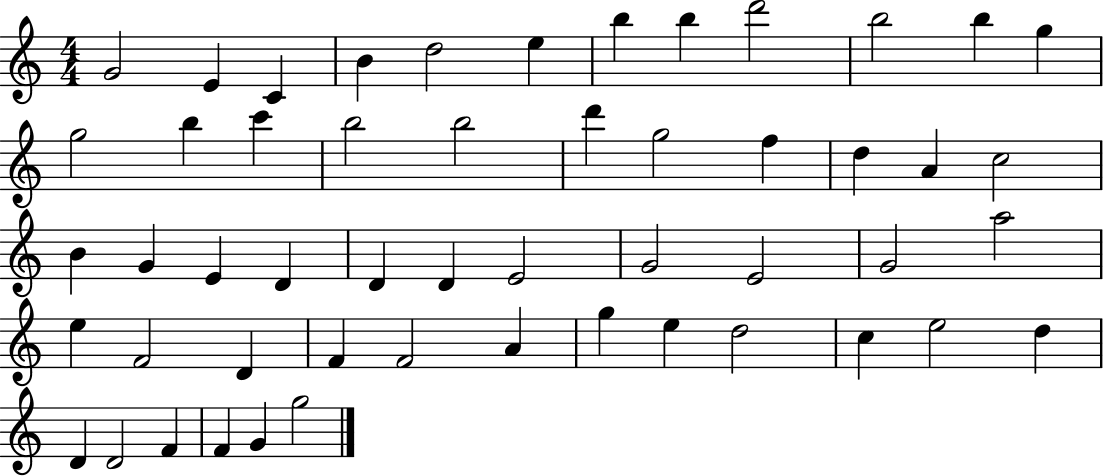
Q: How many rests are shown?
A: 0